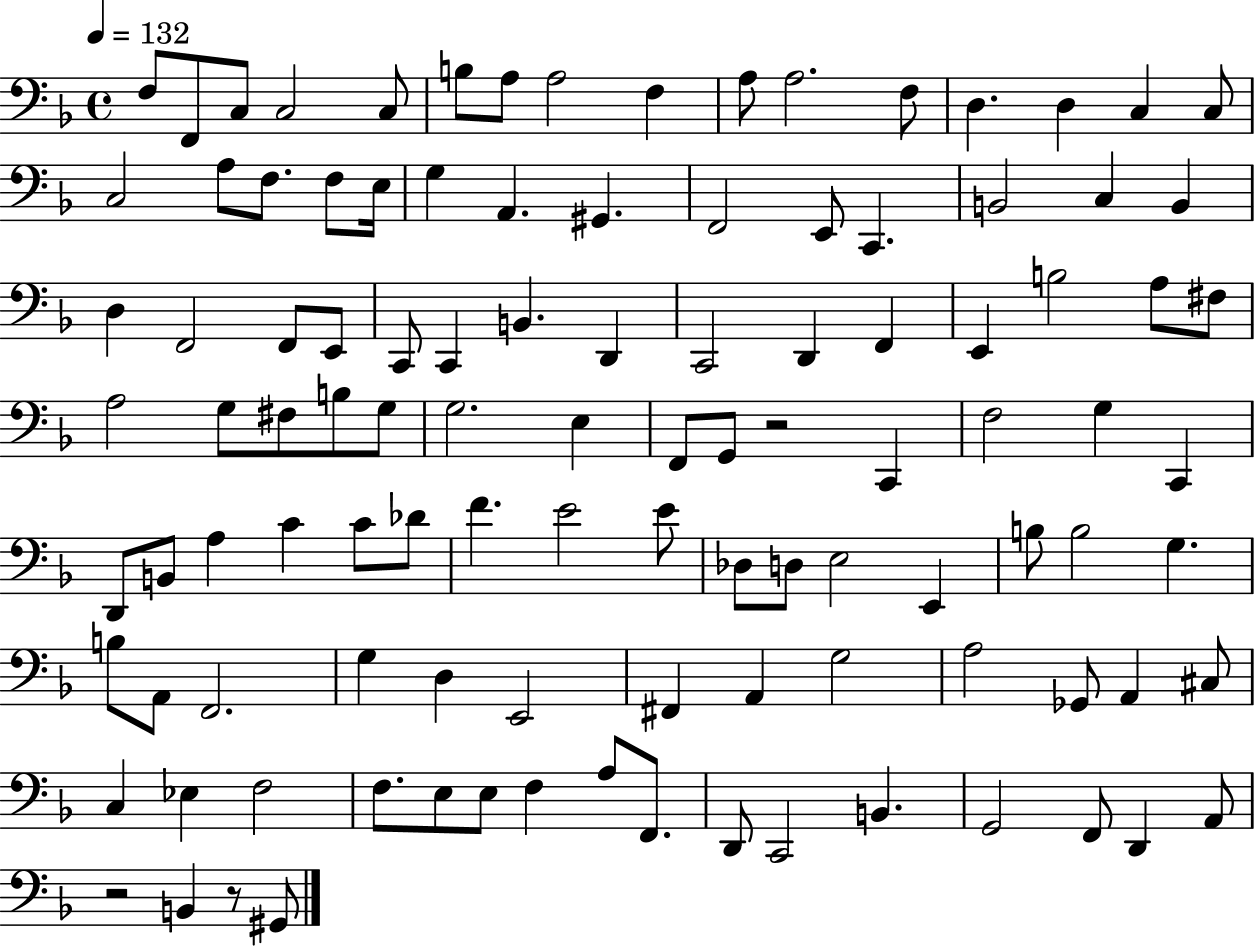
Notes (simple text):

F3/e F2/e C3/e C3/h C3/e B3/e A3/e A3/h F3/q A3/e A3/h. F3/e D3/q. D3/q C3/q C3/e C3/h A3/e F3/e. F3/e E3/s G3/q A2/q. G#2/q. F2/h E2/e C2/q. B2/h C3/q B2/q D3/q F2/h F2/e E2/e C2/e C2/q B2/q. D2/q C2/h D2/q F2/q E2/q B3/h A3/e F#3/e A3/h G3/e F#3/e B3/e G3/e G3/h. E3/q F2/e G2/e R/h C2/q F3/h G3/q C2/q D2/e B2/e A3/q C4/q C4/e Db4/e F4/q. E4/h E4/e Db3/e D3/e E3/h E2/q B3/e B3/h G3/q. B3/e A2/e F2/h. G3/q D3/q E2/h F#2/q A2/q G3/h A3/h Gb2/e A2/q C#3/e C3/q Eb3/q F3/h F3/e. E3/e E3/e F3/q A3/e F2/e. D2/e C2/h B2/q. G2/h F2/e D2/q A2/e R/h B2/q R/e G#2/e